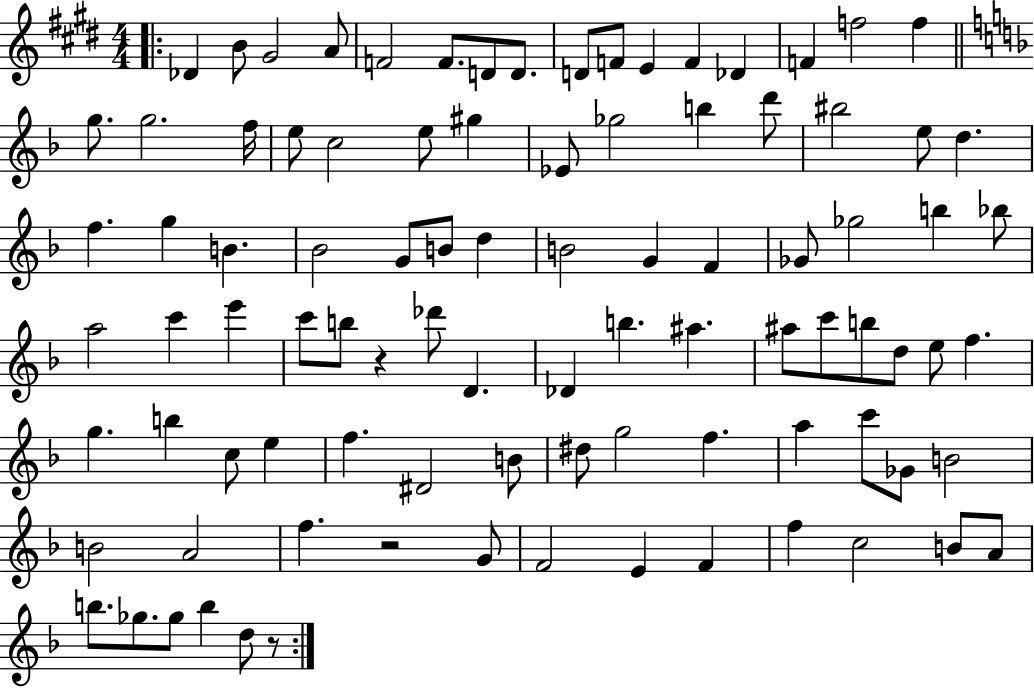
{
  \clef treble
  \numericTimeSignature
  \time 4/4
  \key e \major
  \repeat volta 2 { \bar ".|:" des'4 b'8 gis'2 a'8 | f'2 f'8. d'8 d'8. | d'8 f'8 e'4 f'4 des'4 | f'4 f''2 f''4 | \break \bar "||" \break \key d \minor g''8. g''2. f''16 | e''8 c''2 e''8 gis''4 | ees'8 ges''2 b''4 d'''8 | bis''2 e''8 d''4. | \break f''4. g''4 b'4. | bes'2 g'8 b'8 d''4 | b'2 g'4 f'4 | ges'8 ges''2 b''4 bes''8 | \break a''2 c'''4 e'''4 | c'''8 b''8 r4 des'''8 d'4. | des'4 b''4. ais''4. | ais''8 c'''8 b''8 d''8 e''8 f''4. | \break g''4. b''4 c''8 e''4 | f''4. dis'2 b'8 | dis''8 g''2 f''4. | a''4 c'''8 ges'8 b'2 | \break b'2 a'2 | f''4. r2 g'8 | f'2 e'4 f'4 | f''4 c''2 b'8 a'8 | \break b''8. ges''8. ges''8 b''4 d''8 r8 | }
}